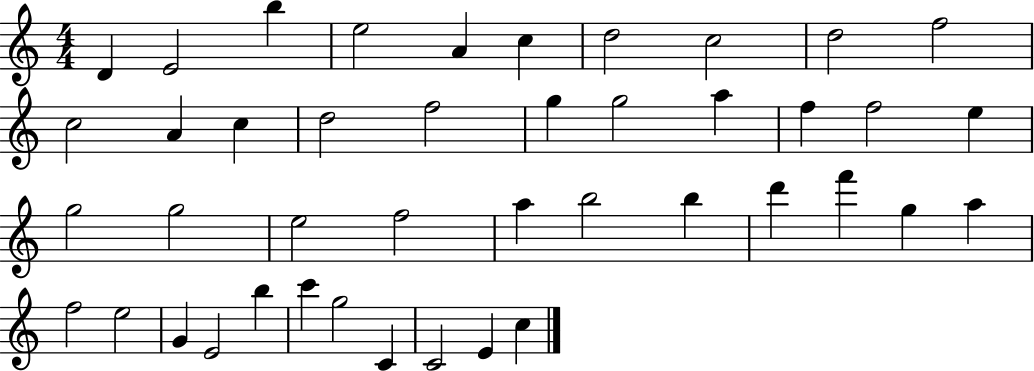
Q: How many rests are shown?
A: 0